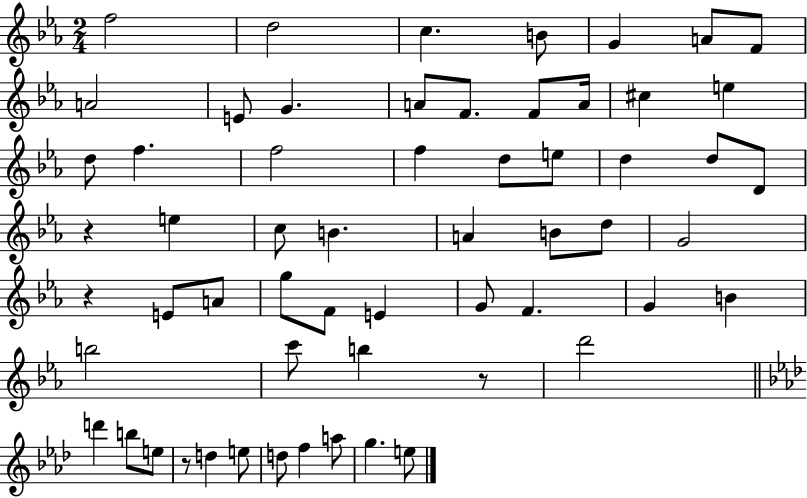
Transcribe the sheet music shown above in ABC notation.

X:1
T:
M:2/4
L:1/8
K:Eb
f4 | d4 | c3 =B | G2 =A F |
=A4 | =E G3 | =A F3/2 F =A/2 | ^c2 =e2 |
d f3 | f4 | f2 d =e | d2 d D |
z2 =e2 | c =B3 | =A2 =B d | G4 |
z2 =E =A | g F =E2 | G F3 | G2 =B2 |
=b4 | c' =b2 z | d'4 ||
K:Ab
=d'2 =b =e | z =d2 =e | =d f2 =a | g3 =e |]